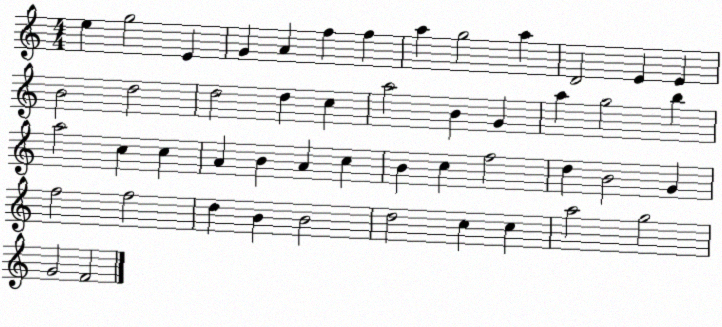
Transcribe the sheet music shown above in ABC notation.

X:1
T:
M:4/4
L:1/8
K:C
e2 g4 E2 | G2 A2 f2 f2 | a2 g4 a2 | D4 E2 E2 |
B4 d4 | d4 d2 c2 | a4 B2 G2 | a2 g4 b2 |
a4 c2 c2 | A2 B2 A2 c2 | B2 c2 f4 | d2 B4 G2 |
f4 f4 | d2 B2 B4 | d4 c2 c2 | a4 g4 |
G4 F4 |]